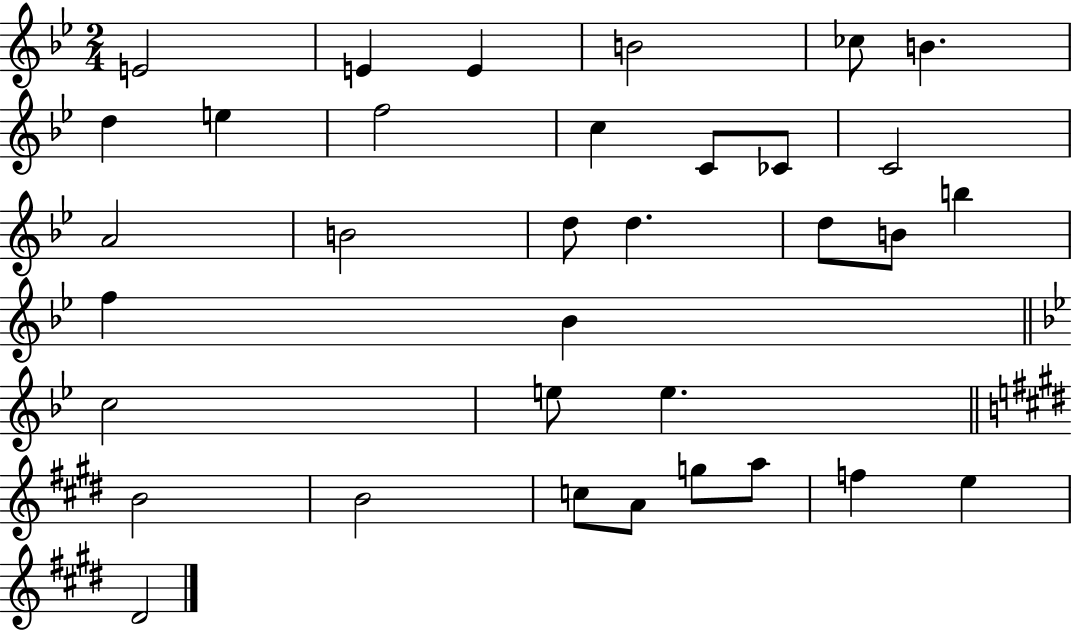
E4/h E4/q E4/q B4/h Cb5/e B4/q. D5/q E5/q F5/h C5/q C4/e Cb4/e C4/h A4/h B4/h D5/e D5/q. D5/e B4/e B5/q F5/q Bb4/q C5/h E5/e E5/q. B4/h B4/h C5/e A4/e G5/e A5/e F5/q E5/q D#4/h